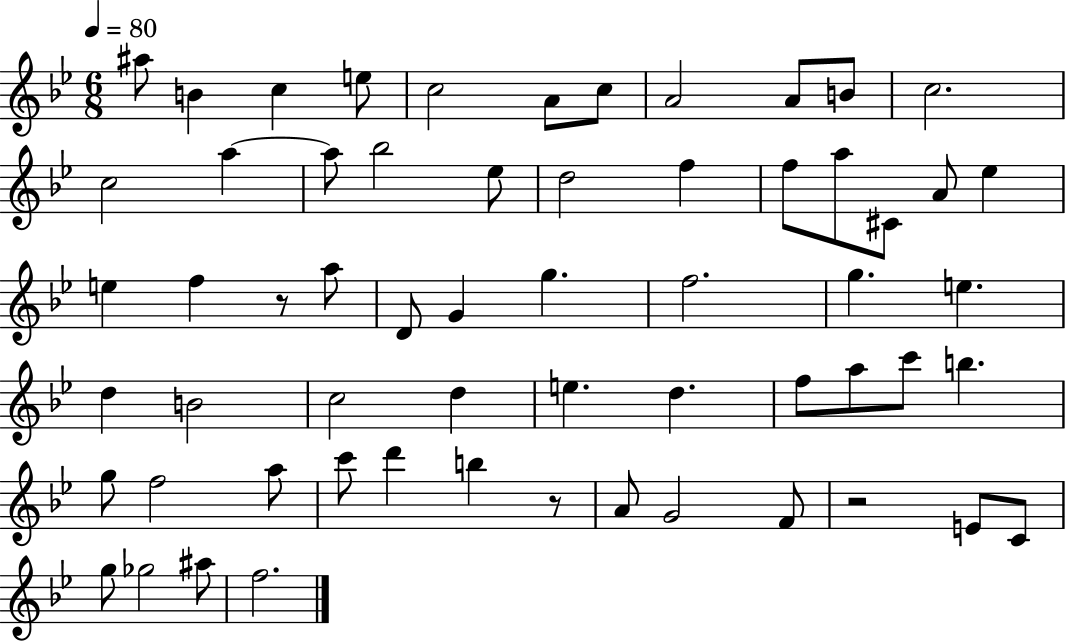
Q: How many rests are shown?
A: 3